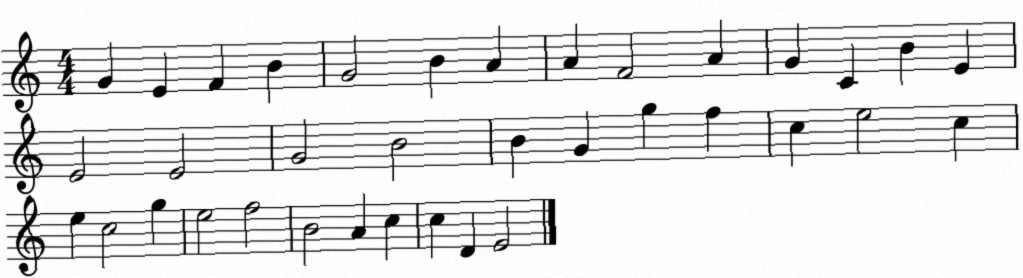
X:1
T:
M:4/4
L:1/8
K:C
G2 E2 F2 B2 | G4 B2 A2 | A2 F4 A2 | G2 C2 B2 E2 |
E4 E4 | G4 B4 | B2 G2 g2 f2 | c2 e4 c2 |
e2 c4 g2 | e4 f4 | B4 A2 c2 | c2 D2 E4 |]